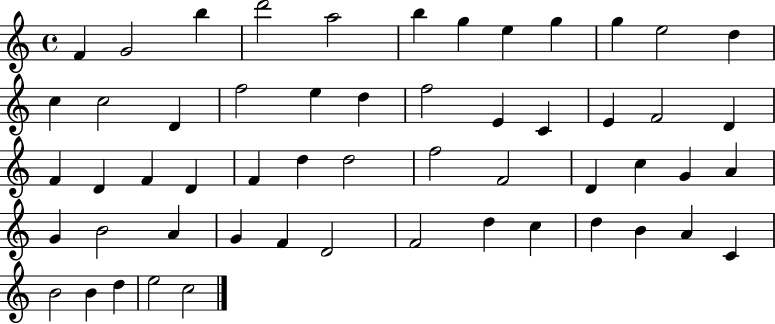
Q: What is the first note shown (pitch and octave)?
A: F4